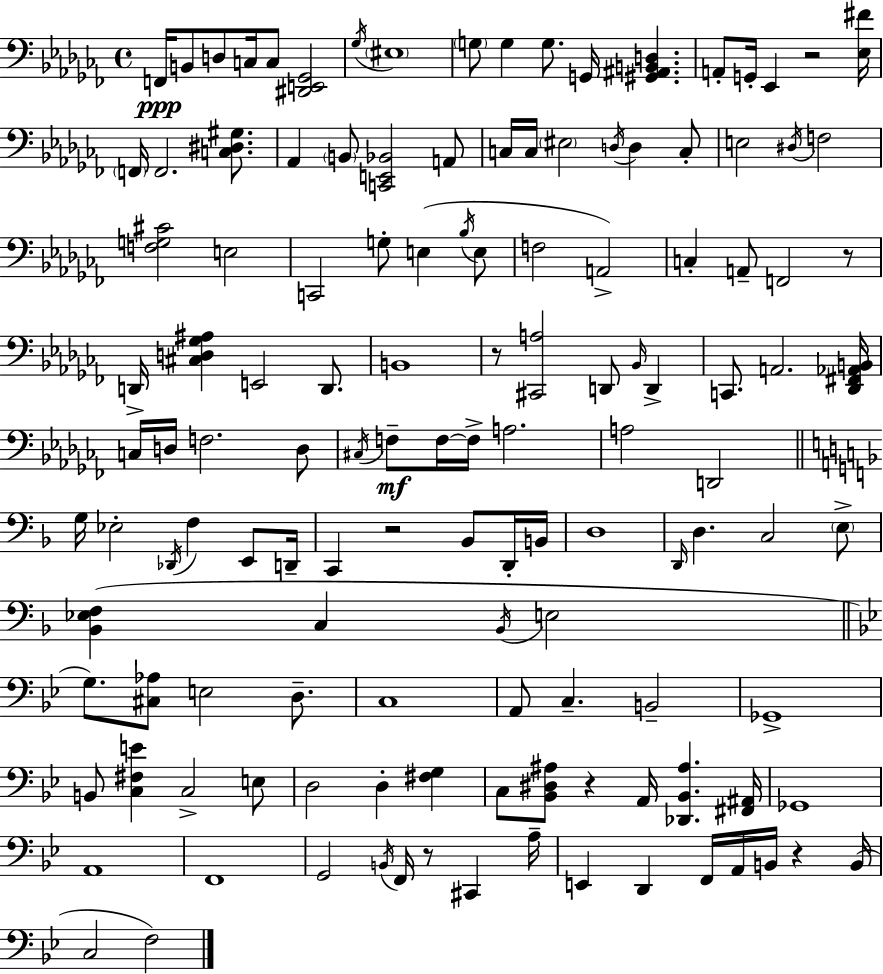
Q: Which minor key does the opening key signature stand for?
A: Ab minor